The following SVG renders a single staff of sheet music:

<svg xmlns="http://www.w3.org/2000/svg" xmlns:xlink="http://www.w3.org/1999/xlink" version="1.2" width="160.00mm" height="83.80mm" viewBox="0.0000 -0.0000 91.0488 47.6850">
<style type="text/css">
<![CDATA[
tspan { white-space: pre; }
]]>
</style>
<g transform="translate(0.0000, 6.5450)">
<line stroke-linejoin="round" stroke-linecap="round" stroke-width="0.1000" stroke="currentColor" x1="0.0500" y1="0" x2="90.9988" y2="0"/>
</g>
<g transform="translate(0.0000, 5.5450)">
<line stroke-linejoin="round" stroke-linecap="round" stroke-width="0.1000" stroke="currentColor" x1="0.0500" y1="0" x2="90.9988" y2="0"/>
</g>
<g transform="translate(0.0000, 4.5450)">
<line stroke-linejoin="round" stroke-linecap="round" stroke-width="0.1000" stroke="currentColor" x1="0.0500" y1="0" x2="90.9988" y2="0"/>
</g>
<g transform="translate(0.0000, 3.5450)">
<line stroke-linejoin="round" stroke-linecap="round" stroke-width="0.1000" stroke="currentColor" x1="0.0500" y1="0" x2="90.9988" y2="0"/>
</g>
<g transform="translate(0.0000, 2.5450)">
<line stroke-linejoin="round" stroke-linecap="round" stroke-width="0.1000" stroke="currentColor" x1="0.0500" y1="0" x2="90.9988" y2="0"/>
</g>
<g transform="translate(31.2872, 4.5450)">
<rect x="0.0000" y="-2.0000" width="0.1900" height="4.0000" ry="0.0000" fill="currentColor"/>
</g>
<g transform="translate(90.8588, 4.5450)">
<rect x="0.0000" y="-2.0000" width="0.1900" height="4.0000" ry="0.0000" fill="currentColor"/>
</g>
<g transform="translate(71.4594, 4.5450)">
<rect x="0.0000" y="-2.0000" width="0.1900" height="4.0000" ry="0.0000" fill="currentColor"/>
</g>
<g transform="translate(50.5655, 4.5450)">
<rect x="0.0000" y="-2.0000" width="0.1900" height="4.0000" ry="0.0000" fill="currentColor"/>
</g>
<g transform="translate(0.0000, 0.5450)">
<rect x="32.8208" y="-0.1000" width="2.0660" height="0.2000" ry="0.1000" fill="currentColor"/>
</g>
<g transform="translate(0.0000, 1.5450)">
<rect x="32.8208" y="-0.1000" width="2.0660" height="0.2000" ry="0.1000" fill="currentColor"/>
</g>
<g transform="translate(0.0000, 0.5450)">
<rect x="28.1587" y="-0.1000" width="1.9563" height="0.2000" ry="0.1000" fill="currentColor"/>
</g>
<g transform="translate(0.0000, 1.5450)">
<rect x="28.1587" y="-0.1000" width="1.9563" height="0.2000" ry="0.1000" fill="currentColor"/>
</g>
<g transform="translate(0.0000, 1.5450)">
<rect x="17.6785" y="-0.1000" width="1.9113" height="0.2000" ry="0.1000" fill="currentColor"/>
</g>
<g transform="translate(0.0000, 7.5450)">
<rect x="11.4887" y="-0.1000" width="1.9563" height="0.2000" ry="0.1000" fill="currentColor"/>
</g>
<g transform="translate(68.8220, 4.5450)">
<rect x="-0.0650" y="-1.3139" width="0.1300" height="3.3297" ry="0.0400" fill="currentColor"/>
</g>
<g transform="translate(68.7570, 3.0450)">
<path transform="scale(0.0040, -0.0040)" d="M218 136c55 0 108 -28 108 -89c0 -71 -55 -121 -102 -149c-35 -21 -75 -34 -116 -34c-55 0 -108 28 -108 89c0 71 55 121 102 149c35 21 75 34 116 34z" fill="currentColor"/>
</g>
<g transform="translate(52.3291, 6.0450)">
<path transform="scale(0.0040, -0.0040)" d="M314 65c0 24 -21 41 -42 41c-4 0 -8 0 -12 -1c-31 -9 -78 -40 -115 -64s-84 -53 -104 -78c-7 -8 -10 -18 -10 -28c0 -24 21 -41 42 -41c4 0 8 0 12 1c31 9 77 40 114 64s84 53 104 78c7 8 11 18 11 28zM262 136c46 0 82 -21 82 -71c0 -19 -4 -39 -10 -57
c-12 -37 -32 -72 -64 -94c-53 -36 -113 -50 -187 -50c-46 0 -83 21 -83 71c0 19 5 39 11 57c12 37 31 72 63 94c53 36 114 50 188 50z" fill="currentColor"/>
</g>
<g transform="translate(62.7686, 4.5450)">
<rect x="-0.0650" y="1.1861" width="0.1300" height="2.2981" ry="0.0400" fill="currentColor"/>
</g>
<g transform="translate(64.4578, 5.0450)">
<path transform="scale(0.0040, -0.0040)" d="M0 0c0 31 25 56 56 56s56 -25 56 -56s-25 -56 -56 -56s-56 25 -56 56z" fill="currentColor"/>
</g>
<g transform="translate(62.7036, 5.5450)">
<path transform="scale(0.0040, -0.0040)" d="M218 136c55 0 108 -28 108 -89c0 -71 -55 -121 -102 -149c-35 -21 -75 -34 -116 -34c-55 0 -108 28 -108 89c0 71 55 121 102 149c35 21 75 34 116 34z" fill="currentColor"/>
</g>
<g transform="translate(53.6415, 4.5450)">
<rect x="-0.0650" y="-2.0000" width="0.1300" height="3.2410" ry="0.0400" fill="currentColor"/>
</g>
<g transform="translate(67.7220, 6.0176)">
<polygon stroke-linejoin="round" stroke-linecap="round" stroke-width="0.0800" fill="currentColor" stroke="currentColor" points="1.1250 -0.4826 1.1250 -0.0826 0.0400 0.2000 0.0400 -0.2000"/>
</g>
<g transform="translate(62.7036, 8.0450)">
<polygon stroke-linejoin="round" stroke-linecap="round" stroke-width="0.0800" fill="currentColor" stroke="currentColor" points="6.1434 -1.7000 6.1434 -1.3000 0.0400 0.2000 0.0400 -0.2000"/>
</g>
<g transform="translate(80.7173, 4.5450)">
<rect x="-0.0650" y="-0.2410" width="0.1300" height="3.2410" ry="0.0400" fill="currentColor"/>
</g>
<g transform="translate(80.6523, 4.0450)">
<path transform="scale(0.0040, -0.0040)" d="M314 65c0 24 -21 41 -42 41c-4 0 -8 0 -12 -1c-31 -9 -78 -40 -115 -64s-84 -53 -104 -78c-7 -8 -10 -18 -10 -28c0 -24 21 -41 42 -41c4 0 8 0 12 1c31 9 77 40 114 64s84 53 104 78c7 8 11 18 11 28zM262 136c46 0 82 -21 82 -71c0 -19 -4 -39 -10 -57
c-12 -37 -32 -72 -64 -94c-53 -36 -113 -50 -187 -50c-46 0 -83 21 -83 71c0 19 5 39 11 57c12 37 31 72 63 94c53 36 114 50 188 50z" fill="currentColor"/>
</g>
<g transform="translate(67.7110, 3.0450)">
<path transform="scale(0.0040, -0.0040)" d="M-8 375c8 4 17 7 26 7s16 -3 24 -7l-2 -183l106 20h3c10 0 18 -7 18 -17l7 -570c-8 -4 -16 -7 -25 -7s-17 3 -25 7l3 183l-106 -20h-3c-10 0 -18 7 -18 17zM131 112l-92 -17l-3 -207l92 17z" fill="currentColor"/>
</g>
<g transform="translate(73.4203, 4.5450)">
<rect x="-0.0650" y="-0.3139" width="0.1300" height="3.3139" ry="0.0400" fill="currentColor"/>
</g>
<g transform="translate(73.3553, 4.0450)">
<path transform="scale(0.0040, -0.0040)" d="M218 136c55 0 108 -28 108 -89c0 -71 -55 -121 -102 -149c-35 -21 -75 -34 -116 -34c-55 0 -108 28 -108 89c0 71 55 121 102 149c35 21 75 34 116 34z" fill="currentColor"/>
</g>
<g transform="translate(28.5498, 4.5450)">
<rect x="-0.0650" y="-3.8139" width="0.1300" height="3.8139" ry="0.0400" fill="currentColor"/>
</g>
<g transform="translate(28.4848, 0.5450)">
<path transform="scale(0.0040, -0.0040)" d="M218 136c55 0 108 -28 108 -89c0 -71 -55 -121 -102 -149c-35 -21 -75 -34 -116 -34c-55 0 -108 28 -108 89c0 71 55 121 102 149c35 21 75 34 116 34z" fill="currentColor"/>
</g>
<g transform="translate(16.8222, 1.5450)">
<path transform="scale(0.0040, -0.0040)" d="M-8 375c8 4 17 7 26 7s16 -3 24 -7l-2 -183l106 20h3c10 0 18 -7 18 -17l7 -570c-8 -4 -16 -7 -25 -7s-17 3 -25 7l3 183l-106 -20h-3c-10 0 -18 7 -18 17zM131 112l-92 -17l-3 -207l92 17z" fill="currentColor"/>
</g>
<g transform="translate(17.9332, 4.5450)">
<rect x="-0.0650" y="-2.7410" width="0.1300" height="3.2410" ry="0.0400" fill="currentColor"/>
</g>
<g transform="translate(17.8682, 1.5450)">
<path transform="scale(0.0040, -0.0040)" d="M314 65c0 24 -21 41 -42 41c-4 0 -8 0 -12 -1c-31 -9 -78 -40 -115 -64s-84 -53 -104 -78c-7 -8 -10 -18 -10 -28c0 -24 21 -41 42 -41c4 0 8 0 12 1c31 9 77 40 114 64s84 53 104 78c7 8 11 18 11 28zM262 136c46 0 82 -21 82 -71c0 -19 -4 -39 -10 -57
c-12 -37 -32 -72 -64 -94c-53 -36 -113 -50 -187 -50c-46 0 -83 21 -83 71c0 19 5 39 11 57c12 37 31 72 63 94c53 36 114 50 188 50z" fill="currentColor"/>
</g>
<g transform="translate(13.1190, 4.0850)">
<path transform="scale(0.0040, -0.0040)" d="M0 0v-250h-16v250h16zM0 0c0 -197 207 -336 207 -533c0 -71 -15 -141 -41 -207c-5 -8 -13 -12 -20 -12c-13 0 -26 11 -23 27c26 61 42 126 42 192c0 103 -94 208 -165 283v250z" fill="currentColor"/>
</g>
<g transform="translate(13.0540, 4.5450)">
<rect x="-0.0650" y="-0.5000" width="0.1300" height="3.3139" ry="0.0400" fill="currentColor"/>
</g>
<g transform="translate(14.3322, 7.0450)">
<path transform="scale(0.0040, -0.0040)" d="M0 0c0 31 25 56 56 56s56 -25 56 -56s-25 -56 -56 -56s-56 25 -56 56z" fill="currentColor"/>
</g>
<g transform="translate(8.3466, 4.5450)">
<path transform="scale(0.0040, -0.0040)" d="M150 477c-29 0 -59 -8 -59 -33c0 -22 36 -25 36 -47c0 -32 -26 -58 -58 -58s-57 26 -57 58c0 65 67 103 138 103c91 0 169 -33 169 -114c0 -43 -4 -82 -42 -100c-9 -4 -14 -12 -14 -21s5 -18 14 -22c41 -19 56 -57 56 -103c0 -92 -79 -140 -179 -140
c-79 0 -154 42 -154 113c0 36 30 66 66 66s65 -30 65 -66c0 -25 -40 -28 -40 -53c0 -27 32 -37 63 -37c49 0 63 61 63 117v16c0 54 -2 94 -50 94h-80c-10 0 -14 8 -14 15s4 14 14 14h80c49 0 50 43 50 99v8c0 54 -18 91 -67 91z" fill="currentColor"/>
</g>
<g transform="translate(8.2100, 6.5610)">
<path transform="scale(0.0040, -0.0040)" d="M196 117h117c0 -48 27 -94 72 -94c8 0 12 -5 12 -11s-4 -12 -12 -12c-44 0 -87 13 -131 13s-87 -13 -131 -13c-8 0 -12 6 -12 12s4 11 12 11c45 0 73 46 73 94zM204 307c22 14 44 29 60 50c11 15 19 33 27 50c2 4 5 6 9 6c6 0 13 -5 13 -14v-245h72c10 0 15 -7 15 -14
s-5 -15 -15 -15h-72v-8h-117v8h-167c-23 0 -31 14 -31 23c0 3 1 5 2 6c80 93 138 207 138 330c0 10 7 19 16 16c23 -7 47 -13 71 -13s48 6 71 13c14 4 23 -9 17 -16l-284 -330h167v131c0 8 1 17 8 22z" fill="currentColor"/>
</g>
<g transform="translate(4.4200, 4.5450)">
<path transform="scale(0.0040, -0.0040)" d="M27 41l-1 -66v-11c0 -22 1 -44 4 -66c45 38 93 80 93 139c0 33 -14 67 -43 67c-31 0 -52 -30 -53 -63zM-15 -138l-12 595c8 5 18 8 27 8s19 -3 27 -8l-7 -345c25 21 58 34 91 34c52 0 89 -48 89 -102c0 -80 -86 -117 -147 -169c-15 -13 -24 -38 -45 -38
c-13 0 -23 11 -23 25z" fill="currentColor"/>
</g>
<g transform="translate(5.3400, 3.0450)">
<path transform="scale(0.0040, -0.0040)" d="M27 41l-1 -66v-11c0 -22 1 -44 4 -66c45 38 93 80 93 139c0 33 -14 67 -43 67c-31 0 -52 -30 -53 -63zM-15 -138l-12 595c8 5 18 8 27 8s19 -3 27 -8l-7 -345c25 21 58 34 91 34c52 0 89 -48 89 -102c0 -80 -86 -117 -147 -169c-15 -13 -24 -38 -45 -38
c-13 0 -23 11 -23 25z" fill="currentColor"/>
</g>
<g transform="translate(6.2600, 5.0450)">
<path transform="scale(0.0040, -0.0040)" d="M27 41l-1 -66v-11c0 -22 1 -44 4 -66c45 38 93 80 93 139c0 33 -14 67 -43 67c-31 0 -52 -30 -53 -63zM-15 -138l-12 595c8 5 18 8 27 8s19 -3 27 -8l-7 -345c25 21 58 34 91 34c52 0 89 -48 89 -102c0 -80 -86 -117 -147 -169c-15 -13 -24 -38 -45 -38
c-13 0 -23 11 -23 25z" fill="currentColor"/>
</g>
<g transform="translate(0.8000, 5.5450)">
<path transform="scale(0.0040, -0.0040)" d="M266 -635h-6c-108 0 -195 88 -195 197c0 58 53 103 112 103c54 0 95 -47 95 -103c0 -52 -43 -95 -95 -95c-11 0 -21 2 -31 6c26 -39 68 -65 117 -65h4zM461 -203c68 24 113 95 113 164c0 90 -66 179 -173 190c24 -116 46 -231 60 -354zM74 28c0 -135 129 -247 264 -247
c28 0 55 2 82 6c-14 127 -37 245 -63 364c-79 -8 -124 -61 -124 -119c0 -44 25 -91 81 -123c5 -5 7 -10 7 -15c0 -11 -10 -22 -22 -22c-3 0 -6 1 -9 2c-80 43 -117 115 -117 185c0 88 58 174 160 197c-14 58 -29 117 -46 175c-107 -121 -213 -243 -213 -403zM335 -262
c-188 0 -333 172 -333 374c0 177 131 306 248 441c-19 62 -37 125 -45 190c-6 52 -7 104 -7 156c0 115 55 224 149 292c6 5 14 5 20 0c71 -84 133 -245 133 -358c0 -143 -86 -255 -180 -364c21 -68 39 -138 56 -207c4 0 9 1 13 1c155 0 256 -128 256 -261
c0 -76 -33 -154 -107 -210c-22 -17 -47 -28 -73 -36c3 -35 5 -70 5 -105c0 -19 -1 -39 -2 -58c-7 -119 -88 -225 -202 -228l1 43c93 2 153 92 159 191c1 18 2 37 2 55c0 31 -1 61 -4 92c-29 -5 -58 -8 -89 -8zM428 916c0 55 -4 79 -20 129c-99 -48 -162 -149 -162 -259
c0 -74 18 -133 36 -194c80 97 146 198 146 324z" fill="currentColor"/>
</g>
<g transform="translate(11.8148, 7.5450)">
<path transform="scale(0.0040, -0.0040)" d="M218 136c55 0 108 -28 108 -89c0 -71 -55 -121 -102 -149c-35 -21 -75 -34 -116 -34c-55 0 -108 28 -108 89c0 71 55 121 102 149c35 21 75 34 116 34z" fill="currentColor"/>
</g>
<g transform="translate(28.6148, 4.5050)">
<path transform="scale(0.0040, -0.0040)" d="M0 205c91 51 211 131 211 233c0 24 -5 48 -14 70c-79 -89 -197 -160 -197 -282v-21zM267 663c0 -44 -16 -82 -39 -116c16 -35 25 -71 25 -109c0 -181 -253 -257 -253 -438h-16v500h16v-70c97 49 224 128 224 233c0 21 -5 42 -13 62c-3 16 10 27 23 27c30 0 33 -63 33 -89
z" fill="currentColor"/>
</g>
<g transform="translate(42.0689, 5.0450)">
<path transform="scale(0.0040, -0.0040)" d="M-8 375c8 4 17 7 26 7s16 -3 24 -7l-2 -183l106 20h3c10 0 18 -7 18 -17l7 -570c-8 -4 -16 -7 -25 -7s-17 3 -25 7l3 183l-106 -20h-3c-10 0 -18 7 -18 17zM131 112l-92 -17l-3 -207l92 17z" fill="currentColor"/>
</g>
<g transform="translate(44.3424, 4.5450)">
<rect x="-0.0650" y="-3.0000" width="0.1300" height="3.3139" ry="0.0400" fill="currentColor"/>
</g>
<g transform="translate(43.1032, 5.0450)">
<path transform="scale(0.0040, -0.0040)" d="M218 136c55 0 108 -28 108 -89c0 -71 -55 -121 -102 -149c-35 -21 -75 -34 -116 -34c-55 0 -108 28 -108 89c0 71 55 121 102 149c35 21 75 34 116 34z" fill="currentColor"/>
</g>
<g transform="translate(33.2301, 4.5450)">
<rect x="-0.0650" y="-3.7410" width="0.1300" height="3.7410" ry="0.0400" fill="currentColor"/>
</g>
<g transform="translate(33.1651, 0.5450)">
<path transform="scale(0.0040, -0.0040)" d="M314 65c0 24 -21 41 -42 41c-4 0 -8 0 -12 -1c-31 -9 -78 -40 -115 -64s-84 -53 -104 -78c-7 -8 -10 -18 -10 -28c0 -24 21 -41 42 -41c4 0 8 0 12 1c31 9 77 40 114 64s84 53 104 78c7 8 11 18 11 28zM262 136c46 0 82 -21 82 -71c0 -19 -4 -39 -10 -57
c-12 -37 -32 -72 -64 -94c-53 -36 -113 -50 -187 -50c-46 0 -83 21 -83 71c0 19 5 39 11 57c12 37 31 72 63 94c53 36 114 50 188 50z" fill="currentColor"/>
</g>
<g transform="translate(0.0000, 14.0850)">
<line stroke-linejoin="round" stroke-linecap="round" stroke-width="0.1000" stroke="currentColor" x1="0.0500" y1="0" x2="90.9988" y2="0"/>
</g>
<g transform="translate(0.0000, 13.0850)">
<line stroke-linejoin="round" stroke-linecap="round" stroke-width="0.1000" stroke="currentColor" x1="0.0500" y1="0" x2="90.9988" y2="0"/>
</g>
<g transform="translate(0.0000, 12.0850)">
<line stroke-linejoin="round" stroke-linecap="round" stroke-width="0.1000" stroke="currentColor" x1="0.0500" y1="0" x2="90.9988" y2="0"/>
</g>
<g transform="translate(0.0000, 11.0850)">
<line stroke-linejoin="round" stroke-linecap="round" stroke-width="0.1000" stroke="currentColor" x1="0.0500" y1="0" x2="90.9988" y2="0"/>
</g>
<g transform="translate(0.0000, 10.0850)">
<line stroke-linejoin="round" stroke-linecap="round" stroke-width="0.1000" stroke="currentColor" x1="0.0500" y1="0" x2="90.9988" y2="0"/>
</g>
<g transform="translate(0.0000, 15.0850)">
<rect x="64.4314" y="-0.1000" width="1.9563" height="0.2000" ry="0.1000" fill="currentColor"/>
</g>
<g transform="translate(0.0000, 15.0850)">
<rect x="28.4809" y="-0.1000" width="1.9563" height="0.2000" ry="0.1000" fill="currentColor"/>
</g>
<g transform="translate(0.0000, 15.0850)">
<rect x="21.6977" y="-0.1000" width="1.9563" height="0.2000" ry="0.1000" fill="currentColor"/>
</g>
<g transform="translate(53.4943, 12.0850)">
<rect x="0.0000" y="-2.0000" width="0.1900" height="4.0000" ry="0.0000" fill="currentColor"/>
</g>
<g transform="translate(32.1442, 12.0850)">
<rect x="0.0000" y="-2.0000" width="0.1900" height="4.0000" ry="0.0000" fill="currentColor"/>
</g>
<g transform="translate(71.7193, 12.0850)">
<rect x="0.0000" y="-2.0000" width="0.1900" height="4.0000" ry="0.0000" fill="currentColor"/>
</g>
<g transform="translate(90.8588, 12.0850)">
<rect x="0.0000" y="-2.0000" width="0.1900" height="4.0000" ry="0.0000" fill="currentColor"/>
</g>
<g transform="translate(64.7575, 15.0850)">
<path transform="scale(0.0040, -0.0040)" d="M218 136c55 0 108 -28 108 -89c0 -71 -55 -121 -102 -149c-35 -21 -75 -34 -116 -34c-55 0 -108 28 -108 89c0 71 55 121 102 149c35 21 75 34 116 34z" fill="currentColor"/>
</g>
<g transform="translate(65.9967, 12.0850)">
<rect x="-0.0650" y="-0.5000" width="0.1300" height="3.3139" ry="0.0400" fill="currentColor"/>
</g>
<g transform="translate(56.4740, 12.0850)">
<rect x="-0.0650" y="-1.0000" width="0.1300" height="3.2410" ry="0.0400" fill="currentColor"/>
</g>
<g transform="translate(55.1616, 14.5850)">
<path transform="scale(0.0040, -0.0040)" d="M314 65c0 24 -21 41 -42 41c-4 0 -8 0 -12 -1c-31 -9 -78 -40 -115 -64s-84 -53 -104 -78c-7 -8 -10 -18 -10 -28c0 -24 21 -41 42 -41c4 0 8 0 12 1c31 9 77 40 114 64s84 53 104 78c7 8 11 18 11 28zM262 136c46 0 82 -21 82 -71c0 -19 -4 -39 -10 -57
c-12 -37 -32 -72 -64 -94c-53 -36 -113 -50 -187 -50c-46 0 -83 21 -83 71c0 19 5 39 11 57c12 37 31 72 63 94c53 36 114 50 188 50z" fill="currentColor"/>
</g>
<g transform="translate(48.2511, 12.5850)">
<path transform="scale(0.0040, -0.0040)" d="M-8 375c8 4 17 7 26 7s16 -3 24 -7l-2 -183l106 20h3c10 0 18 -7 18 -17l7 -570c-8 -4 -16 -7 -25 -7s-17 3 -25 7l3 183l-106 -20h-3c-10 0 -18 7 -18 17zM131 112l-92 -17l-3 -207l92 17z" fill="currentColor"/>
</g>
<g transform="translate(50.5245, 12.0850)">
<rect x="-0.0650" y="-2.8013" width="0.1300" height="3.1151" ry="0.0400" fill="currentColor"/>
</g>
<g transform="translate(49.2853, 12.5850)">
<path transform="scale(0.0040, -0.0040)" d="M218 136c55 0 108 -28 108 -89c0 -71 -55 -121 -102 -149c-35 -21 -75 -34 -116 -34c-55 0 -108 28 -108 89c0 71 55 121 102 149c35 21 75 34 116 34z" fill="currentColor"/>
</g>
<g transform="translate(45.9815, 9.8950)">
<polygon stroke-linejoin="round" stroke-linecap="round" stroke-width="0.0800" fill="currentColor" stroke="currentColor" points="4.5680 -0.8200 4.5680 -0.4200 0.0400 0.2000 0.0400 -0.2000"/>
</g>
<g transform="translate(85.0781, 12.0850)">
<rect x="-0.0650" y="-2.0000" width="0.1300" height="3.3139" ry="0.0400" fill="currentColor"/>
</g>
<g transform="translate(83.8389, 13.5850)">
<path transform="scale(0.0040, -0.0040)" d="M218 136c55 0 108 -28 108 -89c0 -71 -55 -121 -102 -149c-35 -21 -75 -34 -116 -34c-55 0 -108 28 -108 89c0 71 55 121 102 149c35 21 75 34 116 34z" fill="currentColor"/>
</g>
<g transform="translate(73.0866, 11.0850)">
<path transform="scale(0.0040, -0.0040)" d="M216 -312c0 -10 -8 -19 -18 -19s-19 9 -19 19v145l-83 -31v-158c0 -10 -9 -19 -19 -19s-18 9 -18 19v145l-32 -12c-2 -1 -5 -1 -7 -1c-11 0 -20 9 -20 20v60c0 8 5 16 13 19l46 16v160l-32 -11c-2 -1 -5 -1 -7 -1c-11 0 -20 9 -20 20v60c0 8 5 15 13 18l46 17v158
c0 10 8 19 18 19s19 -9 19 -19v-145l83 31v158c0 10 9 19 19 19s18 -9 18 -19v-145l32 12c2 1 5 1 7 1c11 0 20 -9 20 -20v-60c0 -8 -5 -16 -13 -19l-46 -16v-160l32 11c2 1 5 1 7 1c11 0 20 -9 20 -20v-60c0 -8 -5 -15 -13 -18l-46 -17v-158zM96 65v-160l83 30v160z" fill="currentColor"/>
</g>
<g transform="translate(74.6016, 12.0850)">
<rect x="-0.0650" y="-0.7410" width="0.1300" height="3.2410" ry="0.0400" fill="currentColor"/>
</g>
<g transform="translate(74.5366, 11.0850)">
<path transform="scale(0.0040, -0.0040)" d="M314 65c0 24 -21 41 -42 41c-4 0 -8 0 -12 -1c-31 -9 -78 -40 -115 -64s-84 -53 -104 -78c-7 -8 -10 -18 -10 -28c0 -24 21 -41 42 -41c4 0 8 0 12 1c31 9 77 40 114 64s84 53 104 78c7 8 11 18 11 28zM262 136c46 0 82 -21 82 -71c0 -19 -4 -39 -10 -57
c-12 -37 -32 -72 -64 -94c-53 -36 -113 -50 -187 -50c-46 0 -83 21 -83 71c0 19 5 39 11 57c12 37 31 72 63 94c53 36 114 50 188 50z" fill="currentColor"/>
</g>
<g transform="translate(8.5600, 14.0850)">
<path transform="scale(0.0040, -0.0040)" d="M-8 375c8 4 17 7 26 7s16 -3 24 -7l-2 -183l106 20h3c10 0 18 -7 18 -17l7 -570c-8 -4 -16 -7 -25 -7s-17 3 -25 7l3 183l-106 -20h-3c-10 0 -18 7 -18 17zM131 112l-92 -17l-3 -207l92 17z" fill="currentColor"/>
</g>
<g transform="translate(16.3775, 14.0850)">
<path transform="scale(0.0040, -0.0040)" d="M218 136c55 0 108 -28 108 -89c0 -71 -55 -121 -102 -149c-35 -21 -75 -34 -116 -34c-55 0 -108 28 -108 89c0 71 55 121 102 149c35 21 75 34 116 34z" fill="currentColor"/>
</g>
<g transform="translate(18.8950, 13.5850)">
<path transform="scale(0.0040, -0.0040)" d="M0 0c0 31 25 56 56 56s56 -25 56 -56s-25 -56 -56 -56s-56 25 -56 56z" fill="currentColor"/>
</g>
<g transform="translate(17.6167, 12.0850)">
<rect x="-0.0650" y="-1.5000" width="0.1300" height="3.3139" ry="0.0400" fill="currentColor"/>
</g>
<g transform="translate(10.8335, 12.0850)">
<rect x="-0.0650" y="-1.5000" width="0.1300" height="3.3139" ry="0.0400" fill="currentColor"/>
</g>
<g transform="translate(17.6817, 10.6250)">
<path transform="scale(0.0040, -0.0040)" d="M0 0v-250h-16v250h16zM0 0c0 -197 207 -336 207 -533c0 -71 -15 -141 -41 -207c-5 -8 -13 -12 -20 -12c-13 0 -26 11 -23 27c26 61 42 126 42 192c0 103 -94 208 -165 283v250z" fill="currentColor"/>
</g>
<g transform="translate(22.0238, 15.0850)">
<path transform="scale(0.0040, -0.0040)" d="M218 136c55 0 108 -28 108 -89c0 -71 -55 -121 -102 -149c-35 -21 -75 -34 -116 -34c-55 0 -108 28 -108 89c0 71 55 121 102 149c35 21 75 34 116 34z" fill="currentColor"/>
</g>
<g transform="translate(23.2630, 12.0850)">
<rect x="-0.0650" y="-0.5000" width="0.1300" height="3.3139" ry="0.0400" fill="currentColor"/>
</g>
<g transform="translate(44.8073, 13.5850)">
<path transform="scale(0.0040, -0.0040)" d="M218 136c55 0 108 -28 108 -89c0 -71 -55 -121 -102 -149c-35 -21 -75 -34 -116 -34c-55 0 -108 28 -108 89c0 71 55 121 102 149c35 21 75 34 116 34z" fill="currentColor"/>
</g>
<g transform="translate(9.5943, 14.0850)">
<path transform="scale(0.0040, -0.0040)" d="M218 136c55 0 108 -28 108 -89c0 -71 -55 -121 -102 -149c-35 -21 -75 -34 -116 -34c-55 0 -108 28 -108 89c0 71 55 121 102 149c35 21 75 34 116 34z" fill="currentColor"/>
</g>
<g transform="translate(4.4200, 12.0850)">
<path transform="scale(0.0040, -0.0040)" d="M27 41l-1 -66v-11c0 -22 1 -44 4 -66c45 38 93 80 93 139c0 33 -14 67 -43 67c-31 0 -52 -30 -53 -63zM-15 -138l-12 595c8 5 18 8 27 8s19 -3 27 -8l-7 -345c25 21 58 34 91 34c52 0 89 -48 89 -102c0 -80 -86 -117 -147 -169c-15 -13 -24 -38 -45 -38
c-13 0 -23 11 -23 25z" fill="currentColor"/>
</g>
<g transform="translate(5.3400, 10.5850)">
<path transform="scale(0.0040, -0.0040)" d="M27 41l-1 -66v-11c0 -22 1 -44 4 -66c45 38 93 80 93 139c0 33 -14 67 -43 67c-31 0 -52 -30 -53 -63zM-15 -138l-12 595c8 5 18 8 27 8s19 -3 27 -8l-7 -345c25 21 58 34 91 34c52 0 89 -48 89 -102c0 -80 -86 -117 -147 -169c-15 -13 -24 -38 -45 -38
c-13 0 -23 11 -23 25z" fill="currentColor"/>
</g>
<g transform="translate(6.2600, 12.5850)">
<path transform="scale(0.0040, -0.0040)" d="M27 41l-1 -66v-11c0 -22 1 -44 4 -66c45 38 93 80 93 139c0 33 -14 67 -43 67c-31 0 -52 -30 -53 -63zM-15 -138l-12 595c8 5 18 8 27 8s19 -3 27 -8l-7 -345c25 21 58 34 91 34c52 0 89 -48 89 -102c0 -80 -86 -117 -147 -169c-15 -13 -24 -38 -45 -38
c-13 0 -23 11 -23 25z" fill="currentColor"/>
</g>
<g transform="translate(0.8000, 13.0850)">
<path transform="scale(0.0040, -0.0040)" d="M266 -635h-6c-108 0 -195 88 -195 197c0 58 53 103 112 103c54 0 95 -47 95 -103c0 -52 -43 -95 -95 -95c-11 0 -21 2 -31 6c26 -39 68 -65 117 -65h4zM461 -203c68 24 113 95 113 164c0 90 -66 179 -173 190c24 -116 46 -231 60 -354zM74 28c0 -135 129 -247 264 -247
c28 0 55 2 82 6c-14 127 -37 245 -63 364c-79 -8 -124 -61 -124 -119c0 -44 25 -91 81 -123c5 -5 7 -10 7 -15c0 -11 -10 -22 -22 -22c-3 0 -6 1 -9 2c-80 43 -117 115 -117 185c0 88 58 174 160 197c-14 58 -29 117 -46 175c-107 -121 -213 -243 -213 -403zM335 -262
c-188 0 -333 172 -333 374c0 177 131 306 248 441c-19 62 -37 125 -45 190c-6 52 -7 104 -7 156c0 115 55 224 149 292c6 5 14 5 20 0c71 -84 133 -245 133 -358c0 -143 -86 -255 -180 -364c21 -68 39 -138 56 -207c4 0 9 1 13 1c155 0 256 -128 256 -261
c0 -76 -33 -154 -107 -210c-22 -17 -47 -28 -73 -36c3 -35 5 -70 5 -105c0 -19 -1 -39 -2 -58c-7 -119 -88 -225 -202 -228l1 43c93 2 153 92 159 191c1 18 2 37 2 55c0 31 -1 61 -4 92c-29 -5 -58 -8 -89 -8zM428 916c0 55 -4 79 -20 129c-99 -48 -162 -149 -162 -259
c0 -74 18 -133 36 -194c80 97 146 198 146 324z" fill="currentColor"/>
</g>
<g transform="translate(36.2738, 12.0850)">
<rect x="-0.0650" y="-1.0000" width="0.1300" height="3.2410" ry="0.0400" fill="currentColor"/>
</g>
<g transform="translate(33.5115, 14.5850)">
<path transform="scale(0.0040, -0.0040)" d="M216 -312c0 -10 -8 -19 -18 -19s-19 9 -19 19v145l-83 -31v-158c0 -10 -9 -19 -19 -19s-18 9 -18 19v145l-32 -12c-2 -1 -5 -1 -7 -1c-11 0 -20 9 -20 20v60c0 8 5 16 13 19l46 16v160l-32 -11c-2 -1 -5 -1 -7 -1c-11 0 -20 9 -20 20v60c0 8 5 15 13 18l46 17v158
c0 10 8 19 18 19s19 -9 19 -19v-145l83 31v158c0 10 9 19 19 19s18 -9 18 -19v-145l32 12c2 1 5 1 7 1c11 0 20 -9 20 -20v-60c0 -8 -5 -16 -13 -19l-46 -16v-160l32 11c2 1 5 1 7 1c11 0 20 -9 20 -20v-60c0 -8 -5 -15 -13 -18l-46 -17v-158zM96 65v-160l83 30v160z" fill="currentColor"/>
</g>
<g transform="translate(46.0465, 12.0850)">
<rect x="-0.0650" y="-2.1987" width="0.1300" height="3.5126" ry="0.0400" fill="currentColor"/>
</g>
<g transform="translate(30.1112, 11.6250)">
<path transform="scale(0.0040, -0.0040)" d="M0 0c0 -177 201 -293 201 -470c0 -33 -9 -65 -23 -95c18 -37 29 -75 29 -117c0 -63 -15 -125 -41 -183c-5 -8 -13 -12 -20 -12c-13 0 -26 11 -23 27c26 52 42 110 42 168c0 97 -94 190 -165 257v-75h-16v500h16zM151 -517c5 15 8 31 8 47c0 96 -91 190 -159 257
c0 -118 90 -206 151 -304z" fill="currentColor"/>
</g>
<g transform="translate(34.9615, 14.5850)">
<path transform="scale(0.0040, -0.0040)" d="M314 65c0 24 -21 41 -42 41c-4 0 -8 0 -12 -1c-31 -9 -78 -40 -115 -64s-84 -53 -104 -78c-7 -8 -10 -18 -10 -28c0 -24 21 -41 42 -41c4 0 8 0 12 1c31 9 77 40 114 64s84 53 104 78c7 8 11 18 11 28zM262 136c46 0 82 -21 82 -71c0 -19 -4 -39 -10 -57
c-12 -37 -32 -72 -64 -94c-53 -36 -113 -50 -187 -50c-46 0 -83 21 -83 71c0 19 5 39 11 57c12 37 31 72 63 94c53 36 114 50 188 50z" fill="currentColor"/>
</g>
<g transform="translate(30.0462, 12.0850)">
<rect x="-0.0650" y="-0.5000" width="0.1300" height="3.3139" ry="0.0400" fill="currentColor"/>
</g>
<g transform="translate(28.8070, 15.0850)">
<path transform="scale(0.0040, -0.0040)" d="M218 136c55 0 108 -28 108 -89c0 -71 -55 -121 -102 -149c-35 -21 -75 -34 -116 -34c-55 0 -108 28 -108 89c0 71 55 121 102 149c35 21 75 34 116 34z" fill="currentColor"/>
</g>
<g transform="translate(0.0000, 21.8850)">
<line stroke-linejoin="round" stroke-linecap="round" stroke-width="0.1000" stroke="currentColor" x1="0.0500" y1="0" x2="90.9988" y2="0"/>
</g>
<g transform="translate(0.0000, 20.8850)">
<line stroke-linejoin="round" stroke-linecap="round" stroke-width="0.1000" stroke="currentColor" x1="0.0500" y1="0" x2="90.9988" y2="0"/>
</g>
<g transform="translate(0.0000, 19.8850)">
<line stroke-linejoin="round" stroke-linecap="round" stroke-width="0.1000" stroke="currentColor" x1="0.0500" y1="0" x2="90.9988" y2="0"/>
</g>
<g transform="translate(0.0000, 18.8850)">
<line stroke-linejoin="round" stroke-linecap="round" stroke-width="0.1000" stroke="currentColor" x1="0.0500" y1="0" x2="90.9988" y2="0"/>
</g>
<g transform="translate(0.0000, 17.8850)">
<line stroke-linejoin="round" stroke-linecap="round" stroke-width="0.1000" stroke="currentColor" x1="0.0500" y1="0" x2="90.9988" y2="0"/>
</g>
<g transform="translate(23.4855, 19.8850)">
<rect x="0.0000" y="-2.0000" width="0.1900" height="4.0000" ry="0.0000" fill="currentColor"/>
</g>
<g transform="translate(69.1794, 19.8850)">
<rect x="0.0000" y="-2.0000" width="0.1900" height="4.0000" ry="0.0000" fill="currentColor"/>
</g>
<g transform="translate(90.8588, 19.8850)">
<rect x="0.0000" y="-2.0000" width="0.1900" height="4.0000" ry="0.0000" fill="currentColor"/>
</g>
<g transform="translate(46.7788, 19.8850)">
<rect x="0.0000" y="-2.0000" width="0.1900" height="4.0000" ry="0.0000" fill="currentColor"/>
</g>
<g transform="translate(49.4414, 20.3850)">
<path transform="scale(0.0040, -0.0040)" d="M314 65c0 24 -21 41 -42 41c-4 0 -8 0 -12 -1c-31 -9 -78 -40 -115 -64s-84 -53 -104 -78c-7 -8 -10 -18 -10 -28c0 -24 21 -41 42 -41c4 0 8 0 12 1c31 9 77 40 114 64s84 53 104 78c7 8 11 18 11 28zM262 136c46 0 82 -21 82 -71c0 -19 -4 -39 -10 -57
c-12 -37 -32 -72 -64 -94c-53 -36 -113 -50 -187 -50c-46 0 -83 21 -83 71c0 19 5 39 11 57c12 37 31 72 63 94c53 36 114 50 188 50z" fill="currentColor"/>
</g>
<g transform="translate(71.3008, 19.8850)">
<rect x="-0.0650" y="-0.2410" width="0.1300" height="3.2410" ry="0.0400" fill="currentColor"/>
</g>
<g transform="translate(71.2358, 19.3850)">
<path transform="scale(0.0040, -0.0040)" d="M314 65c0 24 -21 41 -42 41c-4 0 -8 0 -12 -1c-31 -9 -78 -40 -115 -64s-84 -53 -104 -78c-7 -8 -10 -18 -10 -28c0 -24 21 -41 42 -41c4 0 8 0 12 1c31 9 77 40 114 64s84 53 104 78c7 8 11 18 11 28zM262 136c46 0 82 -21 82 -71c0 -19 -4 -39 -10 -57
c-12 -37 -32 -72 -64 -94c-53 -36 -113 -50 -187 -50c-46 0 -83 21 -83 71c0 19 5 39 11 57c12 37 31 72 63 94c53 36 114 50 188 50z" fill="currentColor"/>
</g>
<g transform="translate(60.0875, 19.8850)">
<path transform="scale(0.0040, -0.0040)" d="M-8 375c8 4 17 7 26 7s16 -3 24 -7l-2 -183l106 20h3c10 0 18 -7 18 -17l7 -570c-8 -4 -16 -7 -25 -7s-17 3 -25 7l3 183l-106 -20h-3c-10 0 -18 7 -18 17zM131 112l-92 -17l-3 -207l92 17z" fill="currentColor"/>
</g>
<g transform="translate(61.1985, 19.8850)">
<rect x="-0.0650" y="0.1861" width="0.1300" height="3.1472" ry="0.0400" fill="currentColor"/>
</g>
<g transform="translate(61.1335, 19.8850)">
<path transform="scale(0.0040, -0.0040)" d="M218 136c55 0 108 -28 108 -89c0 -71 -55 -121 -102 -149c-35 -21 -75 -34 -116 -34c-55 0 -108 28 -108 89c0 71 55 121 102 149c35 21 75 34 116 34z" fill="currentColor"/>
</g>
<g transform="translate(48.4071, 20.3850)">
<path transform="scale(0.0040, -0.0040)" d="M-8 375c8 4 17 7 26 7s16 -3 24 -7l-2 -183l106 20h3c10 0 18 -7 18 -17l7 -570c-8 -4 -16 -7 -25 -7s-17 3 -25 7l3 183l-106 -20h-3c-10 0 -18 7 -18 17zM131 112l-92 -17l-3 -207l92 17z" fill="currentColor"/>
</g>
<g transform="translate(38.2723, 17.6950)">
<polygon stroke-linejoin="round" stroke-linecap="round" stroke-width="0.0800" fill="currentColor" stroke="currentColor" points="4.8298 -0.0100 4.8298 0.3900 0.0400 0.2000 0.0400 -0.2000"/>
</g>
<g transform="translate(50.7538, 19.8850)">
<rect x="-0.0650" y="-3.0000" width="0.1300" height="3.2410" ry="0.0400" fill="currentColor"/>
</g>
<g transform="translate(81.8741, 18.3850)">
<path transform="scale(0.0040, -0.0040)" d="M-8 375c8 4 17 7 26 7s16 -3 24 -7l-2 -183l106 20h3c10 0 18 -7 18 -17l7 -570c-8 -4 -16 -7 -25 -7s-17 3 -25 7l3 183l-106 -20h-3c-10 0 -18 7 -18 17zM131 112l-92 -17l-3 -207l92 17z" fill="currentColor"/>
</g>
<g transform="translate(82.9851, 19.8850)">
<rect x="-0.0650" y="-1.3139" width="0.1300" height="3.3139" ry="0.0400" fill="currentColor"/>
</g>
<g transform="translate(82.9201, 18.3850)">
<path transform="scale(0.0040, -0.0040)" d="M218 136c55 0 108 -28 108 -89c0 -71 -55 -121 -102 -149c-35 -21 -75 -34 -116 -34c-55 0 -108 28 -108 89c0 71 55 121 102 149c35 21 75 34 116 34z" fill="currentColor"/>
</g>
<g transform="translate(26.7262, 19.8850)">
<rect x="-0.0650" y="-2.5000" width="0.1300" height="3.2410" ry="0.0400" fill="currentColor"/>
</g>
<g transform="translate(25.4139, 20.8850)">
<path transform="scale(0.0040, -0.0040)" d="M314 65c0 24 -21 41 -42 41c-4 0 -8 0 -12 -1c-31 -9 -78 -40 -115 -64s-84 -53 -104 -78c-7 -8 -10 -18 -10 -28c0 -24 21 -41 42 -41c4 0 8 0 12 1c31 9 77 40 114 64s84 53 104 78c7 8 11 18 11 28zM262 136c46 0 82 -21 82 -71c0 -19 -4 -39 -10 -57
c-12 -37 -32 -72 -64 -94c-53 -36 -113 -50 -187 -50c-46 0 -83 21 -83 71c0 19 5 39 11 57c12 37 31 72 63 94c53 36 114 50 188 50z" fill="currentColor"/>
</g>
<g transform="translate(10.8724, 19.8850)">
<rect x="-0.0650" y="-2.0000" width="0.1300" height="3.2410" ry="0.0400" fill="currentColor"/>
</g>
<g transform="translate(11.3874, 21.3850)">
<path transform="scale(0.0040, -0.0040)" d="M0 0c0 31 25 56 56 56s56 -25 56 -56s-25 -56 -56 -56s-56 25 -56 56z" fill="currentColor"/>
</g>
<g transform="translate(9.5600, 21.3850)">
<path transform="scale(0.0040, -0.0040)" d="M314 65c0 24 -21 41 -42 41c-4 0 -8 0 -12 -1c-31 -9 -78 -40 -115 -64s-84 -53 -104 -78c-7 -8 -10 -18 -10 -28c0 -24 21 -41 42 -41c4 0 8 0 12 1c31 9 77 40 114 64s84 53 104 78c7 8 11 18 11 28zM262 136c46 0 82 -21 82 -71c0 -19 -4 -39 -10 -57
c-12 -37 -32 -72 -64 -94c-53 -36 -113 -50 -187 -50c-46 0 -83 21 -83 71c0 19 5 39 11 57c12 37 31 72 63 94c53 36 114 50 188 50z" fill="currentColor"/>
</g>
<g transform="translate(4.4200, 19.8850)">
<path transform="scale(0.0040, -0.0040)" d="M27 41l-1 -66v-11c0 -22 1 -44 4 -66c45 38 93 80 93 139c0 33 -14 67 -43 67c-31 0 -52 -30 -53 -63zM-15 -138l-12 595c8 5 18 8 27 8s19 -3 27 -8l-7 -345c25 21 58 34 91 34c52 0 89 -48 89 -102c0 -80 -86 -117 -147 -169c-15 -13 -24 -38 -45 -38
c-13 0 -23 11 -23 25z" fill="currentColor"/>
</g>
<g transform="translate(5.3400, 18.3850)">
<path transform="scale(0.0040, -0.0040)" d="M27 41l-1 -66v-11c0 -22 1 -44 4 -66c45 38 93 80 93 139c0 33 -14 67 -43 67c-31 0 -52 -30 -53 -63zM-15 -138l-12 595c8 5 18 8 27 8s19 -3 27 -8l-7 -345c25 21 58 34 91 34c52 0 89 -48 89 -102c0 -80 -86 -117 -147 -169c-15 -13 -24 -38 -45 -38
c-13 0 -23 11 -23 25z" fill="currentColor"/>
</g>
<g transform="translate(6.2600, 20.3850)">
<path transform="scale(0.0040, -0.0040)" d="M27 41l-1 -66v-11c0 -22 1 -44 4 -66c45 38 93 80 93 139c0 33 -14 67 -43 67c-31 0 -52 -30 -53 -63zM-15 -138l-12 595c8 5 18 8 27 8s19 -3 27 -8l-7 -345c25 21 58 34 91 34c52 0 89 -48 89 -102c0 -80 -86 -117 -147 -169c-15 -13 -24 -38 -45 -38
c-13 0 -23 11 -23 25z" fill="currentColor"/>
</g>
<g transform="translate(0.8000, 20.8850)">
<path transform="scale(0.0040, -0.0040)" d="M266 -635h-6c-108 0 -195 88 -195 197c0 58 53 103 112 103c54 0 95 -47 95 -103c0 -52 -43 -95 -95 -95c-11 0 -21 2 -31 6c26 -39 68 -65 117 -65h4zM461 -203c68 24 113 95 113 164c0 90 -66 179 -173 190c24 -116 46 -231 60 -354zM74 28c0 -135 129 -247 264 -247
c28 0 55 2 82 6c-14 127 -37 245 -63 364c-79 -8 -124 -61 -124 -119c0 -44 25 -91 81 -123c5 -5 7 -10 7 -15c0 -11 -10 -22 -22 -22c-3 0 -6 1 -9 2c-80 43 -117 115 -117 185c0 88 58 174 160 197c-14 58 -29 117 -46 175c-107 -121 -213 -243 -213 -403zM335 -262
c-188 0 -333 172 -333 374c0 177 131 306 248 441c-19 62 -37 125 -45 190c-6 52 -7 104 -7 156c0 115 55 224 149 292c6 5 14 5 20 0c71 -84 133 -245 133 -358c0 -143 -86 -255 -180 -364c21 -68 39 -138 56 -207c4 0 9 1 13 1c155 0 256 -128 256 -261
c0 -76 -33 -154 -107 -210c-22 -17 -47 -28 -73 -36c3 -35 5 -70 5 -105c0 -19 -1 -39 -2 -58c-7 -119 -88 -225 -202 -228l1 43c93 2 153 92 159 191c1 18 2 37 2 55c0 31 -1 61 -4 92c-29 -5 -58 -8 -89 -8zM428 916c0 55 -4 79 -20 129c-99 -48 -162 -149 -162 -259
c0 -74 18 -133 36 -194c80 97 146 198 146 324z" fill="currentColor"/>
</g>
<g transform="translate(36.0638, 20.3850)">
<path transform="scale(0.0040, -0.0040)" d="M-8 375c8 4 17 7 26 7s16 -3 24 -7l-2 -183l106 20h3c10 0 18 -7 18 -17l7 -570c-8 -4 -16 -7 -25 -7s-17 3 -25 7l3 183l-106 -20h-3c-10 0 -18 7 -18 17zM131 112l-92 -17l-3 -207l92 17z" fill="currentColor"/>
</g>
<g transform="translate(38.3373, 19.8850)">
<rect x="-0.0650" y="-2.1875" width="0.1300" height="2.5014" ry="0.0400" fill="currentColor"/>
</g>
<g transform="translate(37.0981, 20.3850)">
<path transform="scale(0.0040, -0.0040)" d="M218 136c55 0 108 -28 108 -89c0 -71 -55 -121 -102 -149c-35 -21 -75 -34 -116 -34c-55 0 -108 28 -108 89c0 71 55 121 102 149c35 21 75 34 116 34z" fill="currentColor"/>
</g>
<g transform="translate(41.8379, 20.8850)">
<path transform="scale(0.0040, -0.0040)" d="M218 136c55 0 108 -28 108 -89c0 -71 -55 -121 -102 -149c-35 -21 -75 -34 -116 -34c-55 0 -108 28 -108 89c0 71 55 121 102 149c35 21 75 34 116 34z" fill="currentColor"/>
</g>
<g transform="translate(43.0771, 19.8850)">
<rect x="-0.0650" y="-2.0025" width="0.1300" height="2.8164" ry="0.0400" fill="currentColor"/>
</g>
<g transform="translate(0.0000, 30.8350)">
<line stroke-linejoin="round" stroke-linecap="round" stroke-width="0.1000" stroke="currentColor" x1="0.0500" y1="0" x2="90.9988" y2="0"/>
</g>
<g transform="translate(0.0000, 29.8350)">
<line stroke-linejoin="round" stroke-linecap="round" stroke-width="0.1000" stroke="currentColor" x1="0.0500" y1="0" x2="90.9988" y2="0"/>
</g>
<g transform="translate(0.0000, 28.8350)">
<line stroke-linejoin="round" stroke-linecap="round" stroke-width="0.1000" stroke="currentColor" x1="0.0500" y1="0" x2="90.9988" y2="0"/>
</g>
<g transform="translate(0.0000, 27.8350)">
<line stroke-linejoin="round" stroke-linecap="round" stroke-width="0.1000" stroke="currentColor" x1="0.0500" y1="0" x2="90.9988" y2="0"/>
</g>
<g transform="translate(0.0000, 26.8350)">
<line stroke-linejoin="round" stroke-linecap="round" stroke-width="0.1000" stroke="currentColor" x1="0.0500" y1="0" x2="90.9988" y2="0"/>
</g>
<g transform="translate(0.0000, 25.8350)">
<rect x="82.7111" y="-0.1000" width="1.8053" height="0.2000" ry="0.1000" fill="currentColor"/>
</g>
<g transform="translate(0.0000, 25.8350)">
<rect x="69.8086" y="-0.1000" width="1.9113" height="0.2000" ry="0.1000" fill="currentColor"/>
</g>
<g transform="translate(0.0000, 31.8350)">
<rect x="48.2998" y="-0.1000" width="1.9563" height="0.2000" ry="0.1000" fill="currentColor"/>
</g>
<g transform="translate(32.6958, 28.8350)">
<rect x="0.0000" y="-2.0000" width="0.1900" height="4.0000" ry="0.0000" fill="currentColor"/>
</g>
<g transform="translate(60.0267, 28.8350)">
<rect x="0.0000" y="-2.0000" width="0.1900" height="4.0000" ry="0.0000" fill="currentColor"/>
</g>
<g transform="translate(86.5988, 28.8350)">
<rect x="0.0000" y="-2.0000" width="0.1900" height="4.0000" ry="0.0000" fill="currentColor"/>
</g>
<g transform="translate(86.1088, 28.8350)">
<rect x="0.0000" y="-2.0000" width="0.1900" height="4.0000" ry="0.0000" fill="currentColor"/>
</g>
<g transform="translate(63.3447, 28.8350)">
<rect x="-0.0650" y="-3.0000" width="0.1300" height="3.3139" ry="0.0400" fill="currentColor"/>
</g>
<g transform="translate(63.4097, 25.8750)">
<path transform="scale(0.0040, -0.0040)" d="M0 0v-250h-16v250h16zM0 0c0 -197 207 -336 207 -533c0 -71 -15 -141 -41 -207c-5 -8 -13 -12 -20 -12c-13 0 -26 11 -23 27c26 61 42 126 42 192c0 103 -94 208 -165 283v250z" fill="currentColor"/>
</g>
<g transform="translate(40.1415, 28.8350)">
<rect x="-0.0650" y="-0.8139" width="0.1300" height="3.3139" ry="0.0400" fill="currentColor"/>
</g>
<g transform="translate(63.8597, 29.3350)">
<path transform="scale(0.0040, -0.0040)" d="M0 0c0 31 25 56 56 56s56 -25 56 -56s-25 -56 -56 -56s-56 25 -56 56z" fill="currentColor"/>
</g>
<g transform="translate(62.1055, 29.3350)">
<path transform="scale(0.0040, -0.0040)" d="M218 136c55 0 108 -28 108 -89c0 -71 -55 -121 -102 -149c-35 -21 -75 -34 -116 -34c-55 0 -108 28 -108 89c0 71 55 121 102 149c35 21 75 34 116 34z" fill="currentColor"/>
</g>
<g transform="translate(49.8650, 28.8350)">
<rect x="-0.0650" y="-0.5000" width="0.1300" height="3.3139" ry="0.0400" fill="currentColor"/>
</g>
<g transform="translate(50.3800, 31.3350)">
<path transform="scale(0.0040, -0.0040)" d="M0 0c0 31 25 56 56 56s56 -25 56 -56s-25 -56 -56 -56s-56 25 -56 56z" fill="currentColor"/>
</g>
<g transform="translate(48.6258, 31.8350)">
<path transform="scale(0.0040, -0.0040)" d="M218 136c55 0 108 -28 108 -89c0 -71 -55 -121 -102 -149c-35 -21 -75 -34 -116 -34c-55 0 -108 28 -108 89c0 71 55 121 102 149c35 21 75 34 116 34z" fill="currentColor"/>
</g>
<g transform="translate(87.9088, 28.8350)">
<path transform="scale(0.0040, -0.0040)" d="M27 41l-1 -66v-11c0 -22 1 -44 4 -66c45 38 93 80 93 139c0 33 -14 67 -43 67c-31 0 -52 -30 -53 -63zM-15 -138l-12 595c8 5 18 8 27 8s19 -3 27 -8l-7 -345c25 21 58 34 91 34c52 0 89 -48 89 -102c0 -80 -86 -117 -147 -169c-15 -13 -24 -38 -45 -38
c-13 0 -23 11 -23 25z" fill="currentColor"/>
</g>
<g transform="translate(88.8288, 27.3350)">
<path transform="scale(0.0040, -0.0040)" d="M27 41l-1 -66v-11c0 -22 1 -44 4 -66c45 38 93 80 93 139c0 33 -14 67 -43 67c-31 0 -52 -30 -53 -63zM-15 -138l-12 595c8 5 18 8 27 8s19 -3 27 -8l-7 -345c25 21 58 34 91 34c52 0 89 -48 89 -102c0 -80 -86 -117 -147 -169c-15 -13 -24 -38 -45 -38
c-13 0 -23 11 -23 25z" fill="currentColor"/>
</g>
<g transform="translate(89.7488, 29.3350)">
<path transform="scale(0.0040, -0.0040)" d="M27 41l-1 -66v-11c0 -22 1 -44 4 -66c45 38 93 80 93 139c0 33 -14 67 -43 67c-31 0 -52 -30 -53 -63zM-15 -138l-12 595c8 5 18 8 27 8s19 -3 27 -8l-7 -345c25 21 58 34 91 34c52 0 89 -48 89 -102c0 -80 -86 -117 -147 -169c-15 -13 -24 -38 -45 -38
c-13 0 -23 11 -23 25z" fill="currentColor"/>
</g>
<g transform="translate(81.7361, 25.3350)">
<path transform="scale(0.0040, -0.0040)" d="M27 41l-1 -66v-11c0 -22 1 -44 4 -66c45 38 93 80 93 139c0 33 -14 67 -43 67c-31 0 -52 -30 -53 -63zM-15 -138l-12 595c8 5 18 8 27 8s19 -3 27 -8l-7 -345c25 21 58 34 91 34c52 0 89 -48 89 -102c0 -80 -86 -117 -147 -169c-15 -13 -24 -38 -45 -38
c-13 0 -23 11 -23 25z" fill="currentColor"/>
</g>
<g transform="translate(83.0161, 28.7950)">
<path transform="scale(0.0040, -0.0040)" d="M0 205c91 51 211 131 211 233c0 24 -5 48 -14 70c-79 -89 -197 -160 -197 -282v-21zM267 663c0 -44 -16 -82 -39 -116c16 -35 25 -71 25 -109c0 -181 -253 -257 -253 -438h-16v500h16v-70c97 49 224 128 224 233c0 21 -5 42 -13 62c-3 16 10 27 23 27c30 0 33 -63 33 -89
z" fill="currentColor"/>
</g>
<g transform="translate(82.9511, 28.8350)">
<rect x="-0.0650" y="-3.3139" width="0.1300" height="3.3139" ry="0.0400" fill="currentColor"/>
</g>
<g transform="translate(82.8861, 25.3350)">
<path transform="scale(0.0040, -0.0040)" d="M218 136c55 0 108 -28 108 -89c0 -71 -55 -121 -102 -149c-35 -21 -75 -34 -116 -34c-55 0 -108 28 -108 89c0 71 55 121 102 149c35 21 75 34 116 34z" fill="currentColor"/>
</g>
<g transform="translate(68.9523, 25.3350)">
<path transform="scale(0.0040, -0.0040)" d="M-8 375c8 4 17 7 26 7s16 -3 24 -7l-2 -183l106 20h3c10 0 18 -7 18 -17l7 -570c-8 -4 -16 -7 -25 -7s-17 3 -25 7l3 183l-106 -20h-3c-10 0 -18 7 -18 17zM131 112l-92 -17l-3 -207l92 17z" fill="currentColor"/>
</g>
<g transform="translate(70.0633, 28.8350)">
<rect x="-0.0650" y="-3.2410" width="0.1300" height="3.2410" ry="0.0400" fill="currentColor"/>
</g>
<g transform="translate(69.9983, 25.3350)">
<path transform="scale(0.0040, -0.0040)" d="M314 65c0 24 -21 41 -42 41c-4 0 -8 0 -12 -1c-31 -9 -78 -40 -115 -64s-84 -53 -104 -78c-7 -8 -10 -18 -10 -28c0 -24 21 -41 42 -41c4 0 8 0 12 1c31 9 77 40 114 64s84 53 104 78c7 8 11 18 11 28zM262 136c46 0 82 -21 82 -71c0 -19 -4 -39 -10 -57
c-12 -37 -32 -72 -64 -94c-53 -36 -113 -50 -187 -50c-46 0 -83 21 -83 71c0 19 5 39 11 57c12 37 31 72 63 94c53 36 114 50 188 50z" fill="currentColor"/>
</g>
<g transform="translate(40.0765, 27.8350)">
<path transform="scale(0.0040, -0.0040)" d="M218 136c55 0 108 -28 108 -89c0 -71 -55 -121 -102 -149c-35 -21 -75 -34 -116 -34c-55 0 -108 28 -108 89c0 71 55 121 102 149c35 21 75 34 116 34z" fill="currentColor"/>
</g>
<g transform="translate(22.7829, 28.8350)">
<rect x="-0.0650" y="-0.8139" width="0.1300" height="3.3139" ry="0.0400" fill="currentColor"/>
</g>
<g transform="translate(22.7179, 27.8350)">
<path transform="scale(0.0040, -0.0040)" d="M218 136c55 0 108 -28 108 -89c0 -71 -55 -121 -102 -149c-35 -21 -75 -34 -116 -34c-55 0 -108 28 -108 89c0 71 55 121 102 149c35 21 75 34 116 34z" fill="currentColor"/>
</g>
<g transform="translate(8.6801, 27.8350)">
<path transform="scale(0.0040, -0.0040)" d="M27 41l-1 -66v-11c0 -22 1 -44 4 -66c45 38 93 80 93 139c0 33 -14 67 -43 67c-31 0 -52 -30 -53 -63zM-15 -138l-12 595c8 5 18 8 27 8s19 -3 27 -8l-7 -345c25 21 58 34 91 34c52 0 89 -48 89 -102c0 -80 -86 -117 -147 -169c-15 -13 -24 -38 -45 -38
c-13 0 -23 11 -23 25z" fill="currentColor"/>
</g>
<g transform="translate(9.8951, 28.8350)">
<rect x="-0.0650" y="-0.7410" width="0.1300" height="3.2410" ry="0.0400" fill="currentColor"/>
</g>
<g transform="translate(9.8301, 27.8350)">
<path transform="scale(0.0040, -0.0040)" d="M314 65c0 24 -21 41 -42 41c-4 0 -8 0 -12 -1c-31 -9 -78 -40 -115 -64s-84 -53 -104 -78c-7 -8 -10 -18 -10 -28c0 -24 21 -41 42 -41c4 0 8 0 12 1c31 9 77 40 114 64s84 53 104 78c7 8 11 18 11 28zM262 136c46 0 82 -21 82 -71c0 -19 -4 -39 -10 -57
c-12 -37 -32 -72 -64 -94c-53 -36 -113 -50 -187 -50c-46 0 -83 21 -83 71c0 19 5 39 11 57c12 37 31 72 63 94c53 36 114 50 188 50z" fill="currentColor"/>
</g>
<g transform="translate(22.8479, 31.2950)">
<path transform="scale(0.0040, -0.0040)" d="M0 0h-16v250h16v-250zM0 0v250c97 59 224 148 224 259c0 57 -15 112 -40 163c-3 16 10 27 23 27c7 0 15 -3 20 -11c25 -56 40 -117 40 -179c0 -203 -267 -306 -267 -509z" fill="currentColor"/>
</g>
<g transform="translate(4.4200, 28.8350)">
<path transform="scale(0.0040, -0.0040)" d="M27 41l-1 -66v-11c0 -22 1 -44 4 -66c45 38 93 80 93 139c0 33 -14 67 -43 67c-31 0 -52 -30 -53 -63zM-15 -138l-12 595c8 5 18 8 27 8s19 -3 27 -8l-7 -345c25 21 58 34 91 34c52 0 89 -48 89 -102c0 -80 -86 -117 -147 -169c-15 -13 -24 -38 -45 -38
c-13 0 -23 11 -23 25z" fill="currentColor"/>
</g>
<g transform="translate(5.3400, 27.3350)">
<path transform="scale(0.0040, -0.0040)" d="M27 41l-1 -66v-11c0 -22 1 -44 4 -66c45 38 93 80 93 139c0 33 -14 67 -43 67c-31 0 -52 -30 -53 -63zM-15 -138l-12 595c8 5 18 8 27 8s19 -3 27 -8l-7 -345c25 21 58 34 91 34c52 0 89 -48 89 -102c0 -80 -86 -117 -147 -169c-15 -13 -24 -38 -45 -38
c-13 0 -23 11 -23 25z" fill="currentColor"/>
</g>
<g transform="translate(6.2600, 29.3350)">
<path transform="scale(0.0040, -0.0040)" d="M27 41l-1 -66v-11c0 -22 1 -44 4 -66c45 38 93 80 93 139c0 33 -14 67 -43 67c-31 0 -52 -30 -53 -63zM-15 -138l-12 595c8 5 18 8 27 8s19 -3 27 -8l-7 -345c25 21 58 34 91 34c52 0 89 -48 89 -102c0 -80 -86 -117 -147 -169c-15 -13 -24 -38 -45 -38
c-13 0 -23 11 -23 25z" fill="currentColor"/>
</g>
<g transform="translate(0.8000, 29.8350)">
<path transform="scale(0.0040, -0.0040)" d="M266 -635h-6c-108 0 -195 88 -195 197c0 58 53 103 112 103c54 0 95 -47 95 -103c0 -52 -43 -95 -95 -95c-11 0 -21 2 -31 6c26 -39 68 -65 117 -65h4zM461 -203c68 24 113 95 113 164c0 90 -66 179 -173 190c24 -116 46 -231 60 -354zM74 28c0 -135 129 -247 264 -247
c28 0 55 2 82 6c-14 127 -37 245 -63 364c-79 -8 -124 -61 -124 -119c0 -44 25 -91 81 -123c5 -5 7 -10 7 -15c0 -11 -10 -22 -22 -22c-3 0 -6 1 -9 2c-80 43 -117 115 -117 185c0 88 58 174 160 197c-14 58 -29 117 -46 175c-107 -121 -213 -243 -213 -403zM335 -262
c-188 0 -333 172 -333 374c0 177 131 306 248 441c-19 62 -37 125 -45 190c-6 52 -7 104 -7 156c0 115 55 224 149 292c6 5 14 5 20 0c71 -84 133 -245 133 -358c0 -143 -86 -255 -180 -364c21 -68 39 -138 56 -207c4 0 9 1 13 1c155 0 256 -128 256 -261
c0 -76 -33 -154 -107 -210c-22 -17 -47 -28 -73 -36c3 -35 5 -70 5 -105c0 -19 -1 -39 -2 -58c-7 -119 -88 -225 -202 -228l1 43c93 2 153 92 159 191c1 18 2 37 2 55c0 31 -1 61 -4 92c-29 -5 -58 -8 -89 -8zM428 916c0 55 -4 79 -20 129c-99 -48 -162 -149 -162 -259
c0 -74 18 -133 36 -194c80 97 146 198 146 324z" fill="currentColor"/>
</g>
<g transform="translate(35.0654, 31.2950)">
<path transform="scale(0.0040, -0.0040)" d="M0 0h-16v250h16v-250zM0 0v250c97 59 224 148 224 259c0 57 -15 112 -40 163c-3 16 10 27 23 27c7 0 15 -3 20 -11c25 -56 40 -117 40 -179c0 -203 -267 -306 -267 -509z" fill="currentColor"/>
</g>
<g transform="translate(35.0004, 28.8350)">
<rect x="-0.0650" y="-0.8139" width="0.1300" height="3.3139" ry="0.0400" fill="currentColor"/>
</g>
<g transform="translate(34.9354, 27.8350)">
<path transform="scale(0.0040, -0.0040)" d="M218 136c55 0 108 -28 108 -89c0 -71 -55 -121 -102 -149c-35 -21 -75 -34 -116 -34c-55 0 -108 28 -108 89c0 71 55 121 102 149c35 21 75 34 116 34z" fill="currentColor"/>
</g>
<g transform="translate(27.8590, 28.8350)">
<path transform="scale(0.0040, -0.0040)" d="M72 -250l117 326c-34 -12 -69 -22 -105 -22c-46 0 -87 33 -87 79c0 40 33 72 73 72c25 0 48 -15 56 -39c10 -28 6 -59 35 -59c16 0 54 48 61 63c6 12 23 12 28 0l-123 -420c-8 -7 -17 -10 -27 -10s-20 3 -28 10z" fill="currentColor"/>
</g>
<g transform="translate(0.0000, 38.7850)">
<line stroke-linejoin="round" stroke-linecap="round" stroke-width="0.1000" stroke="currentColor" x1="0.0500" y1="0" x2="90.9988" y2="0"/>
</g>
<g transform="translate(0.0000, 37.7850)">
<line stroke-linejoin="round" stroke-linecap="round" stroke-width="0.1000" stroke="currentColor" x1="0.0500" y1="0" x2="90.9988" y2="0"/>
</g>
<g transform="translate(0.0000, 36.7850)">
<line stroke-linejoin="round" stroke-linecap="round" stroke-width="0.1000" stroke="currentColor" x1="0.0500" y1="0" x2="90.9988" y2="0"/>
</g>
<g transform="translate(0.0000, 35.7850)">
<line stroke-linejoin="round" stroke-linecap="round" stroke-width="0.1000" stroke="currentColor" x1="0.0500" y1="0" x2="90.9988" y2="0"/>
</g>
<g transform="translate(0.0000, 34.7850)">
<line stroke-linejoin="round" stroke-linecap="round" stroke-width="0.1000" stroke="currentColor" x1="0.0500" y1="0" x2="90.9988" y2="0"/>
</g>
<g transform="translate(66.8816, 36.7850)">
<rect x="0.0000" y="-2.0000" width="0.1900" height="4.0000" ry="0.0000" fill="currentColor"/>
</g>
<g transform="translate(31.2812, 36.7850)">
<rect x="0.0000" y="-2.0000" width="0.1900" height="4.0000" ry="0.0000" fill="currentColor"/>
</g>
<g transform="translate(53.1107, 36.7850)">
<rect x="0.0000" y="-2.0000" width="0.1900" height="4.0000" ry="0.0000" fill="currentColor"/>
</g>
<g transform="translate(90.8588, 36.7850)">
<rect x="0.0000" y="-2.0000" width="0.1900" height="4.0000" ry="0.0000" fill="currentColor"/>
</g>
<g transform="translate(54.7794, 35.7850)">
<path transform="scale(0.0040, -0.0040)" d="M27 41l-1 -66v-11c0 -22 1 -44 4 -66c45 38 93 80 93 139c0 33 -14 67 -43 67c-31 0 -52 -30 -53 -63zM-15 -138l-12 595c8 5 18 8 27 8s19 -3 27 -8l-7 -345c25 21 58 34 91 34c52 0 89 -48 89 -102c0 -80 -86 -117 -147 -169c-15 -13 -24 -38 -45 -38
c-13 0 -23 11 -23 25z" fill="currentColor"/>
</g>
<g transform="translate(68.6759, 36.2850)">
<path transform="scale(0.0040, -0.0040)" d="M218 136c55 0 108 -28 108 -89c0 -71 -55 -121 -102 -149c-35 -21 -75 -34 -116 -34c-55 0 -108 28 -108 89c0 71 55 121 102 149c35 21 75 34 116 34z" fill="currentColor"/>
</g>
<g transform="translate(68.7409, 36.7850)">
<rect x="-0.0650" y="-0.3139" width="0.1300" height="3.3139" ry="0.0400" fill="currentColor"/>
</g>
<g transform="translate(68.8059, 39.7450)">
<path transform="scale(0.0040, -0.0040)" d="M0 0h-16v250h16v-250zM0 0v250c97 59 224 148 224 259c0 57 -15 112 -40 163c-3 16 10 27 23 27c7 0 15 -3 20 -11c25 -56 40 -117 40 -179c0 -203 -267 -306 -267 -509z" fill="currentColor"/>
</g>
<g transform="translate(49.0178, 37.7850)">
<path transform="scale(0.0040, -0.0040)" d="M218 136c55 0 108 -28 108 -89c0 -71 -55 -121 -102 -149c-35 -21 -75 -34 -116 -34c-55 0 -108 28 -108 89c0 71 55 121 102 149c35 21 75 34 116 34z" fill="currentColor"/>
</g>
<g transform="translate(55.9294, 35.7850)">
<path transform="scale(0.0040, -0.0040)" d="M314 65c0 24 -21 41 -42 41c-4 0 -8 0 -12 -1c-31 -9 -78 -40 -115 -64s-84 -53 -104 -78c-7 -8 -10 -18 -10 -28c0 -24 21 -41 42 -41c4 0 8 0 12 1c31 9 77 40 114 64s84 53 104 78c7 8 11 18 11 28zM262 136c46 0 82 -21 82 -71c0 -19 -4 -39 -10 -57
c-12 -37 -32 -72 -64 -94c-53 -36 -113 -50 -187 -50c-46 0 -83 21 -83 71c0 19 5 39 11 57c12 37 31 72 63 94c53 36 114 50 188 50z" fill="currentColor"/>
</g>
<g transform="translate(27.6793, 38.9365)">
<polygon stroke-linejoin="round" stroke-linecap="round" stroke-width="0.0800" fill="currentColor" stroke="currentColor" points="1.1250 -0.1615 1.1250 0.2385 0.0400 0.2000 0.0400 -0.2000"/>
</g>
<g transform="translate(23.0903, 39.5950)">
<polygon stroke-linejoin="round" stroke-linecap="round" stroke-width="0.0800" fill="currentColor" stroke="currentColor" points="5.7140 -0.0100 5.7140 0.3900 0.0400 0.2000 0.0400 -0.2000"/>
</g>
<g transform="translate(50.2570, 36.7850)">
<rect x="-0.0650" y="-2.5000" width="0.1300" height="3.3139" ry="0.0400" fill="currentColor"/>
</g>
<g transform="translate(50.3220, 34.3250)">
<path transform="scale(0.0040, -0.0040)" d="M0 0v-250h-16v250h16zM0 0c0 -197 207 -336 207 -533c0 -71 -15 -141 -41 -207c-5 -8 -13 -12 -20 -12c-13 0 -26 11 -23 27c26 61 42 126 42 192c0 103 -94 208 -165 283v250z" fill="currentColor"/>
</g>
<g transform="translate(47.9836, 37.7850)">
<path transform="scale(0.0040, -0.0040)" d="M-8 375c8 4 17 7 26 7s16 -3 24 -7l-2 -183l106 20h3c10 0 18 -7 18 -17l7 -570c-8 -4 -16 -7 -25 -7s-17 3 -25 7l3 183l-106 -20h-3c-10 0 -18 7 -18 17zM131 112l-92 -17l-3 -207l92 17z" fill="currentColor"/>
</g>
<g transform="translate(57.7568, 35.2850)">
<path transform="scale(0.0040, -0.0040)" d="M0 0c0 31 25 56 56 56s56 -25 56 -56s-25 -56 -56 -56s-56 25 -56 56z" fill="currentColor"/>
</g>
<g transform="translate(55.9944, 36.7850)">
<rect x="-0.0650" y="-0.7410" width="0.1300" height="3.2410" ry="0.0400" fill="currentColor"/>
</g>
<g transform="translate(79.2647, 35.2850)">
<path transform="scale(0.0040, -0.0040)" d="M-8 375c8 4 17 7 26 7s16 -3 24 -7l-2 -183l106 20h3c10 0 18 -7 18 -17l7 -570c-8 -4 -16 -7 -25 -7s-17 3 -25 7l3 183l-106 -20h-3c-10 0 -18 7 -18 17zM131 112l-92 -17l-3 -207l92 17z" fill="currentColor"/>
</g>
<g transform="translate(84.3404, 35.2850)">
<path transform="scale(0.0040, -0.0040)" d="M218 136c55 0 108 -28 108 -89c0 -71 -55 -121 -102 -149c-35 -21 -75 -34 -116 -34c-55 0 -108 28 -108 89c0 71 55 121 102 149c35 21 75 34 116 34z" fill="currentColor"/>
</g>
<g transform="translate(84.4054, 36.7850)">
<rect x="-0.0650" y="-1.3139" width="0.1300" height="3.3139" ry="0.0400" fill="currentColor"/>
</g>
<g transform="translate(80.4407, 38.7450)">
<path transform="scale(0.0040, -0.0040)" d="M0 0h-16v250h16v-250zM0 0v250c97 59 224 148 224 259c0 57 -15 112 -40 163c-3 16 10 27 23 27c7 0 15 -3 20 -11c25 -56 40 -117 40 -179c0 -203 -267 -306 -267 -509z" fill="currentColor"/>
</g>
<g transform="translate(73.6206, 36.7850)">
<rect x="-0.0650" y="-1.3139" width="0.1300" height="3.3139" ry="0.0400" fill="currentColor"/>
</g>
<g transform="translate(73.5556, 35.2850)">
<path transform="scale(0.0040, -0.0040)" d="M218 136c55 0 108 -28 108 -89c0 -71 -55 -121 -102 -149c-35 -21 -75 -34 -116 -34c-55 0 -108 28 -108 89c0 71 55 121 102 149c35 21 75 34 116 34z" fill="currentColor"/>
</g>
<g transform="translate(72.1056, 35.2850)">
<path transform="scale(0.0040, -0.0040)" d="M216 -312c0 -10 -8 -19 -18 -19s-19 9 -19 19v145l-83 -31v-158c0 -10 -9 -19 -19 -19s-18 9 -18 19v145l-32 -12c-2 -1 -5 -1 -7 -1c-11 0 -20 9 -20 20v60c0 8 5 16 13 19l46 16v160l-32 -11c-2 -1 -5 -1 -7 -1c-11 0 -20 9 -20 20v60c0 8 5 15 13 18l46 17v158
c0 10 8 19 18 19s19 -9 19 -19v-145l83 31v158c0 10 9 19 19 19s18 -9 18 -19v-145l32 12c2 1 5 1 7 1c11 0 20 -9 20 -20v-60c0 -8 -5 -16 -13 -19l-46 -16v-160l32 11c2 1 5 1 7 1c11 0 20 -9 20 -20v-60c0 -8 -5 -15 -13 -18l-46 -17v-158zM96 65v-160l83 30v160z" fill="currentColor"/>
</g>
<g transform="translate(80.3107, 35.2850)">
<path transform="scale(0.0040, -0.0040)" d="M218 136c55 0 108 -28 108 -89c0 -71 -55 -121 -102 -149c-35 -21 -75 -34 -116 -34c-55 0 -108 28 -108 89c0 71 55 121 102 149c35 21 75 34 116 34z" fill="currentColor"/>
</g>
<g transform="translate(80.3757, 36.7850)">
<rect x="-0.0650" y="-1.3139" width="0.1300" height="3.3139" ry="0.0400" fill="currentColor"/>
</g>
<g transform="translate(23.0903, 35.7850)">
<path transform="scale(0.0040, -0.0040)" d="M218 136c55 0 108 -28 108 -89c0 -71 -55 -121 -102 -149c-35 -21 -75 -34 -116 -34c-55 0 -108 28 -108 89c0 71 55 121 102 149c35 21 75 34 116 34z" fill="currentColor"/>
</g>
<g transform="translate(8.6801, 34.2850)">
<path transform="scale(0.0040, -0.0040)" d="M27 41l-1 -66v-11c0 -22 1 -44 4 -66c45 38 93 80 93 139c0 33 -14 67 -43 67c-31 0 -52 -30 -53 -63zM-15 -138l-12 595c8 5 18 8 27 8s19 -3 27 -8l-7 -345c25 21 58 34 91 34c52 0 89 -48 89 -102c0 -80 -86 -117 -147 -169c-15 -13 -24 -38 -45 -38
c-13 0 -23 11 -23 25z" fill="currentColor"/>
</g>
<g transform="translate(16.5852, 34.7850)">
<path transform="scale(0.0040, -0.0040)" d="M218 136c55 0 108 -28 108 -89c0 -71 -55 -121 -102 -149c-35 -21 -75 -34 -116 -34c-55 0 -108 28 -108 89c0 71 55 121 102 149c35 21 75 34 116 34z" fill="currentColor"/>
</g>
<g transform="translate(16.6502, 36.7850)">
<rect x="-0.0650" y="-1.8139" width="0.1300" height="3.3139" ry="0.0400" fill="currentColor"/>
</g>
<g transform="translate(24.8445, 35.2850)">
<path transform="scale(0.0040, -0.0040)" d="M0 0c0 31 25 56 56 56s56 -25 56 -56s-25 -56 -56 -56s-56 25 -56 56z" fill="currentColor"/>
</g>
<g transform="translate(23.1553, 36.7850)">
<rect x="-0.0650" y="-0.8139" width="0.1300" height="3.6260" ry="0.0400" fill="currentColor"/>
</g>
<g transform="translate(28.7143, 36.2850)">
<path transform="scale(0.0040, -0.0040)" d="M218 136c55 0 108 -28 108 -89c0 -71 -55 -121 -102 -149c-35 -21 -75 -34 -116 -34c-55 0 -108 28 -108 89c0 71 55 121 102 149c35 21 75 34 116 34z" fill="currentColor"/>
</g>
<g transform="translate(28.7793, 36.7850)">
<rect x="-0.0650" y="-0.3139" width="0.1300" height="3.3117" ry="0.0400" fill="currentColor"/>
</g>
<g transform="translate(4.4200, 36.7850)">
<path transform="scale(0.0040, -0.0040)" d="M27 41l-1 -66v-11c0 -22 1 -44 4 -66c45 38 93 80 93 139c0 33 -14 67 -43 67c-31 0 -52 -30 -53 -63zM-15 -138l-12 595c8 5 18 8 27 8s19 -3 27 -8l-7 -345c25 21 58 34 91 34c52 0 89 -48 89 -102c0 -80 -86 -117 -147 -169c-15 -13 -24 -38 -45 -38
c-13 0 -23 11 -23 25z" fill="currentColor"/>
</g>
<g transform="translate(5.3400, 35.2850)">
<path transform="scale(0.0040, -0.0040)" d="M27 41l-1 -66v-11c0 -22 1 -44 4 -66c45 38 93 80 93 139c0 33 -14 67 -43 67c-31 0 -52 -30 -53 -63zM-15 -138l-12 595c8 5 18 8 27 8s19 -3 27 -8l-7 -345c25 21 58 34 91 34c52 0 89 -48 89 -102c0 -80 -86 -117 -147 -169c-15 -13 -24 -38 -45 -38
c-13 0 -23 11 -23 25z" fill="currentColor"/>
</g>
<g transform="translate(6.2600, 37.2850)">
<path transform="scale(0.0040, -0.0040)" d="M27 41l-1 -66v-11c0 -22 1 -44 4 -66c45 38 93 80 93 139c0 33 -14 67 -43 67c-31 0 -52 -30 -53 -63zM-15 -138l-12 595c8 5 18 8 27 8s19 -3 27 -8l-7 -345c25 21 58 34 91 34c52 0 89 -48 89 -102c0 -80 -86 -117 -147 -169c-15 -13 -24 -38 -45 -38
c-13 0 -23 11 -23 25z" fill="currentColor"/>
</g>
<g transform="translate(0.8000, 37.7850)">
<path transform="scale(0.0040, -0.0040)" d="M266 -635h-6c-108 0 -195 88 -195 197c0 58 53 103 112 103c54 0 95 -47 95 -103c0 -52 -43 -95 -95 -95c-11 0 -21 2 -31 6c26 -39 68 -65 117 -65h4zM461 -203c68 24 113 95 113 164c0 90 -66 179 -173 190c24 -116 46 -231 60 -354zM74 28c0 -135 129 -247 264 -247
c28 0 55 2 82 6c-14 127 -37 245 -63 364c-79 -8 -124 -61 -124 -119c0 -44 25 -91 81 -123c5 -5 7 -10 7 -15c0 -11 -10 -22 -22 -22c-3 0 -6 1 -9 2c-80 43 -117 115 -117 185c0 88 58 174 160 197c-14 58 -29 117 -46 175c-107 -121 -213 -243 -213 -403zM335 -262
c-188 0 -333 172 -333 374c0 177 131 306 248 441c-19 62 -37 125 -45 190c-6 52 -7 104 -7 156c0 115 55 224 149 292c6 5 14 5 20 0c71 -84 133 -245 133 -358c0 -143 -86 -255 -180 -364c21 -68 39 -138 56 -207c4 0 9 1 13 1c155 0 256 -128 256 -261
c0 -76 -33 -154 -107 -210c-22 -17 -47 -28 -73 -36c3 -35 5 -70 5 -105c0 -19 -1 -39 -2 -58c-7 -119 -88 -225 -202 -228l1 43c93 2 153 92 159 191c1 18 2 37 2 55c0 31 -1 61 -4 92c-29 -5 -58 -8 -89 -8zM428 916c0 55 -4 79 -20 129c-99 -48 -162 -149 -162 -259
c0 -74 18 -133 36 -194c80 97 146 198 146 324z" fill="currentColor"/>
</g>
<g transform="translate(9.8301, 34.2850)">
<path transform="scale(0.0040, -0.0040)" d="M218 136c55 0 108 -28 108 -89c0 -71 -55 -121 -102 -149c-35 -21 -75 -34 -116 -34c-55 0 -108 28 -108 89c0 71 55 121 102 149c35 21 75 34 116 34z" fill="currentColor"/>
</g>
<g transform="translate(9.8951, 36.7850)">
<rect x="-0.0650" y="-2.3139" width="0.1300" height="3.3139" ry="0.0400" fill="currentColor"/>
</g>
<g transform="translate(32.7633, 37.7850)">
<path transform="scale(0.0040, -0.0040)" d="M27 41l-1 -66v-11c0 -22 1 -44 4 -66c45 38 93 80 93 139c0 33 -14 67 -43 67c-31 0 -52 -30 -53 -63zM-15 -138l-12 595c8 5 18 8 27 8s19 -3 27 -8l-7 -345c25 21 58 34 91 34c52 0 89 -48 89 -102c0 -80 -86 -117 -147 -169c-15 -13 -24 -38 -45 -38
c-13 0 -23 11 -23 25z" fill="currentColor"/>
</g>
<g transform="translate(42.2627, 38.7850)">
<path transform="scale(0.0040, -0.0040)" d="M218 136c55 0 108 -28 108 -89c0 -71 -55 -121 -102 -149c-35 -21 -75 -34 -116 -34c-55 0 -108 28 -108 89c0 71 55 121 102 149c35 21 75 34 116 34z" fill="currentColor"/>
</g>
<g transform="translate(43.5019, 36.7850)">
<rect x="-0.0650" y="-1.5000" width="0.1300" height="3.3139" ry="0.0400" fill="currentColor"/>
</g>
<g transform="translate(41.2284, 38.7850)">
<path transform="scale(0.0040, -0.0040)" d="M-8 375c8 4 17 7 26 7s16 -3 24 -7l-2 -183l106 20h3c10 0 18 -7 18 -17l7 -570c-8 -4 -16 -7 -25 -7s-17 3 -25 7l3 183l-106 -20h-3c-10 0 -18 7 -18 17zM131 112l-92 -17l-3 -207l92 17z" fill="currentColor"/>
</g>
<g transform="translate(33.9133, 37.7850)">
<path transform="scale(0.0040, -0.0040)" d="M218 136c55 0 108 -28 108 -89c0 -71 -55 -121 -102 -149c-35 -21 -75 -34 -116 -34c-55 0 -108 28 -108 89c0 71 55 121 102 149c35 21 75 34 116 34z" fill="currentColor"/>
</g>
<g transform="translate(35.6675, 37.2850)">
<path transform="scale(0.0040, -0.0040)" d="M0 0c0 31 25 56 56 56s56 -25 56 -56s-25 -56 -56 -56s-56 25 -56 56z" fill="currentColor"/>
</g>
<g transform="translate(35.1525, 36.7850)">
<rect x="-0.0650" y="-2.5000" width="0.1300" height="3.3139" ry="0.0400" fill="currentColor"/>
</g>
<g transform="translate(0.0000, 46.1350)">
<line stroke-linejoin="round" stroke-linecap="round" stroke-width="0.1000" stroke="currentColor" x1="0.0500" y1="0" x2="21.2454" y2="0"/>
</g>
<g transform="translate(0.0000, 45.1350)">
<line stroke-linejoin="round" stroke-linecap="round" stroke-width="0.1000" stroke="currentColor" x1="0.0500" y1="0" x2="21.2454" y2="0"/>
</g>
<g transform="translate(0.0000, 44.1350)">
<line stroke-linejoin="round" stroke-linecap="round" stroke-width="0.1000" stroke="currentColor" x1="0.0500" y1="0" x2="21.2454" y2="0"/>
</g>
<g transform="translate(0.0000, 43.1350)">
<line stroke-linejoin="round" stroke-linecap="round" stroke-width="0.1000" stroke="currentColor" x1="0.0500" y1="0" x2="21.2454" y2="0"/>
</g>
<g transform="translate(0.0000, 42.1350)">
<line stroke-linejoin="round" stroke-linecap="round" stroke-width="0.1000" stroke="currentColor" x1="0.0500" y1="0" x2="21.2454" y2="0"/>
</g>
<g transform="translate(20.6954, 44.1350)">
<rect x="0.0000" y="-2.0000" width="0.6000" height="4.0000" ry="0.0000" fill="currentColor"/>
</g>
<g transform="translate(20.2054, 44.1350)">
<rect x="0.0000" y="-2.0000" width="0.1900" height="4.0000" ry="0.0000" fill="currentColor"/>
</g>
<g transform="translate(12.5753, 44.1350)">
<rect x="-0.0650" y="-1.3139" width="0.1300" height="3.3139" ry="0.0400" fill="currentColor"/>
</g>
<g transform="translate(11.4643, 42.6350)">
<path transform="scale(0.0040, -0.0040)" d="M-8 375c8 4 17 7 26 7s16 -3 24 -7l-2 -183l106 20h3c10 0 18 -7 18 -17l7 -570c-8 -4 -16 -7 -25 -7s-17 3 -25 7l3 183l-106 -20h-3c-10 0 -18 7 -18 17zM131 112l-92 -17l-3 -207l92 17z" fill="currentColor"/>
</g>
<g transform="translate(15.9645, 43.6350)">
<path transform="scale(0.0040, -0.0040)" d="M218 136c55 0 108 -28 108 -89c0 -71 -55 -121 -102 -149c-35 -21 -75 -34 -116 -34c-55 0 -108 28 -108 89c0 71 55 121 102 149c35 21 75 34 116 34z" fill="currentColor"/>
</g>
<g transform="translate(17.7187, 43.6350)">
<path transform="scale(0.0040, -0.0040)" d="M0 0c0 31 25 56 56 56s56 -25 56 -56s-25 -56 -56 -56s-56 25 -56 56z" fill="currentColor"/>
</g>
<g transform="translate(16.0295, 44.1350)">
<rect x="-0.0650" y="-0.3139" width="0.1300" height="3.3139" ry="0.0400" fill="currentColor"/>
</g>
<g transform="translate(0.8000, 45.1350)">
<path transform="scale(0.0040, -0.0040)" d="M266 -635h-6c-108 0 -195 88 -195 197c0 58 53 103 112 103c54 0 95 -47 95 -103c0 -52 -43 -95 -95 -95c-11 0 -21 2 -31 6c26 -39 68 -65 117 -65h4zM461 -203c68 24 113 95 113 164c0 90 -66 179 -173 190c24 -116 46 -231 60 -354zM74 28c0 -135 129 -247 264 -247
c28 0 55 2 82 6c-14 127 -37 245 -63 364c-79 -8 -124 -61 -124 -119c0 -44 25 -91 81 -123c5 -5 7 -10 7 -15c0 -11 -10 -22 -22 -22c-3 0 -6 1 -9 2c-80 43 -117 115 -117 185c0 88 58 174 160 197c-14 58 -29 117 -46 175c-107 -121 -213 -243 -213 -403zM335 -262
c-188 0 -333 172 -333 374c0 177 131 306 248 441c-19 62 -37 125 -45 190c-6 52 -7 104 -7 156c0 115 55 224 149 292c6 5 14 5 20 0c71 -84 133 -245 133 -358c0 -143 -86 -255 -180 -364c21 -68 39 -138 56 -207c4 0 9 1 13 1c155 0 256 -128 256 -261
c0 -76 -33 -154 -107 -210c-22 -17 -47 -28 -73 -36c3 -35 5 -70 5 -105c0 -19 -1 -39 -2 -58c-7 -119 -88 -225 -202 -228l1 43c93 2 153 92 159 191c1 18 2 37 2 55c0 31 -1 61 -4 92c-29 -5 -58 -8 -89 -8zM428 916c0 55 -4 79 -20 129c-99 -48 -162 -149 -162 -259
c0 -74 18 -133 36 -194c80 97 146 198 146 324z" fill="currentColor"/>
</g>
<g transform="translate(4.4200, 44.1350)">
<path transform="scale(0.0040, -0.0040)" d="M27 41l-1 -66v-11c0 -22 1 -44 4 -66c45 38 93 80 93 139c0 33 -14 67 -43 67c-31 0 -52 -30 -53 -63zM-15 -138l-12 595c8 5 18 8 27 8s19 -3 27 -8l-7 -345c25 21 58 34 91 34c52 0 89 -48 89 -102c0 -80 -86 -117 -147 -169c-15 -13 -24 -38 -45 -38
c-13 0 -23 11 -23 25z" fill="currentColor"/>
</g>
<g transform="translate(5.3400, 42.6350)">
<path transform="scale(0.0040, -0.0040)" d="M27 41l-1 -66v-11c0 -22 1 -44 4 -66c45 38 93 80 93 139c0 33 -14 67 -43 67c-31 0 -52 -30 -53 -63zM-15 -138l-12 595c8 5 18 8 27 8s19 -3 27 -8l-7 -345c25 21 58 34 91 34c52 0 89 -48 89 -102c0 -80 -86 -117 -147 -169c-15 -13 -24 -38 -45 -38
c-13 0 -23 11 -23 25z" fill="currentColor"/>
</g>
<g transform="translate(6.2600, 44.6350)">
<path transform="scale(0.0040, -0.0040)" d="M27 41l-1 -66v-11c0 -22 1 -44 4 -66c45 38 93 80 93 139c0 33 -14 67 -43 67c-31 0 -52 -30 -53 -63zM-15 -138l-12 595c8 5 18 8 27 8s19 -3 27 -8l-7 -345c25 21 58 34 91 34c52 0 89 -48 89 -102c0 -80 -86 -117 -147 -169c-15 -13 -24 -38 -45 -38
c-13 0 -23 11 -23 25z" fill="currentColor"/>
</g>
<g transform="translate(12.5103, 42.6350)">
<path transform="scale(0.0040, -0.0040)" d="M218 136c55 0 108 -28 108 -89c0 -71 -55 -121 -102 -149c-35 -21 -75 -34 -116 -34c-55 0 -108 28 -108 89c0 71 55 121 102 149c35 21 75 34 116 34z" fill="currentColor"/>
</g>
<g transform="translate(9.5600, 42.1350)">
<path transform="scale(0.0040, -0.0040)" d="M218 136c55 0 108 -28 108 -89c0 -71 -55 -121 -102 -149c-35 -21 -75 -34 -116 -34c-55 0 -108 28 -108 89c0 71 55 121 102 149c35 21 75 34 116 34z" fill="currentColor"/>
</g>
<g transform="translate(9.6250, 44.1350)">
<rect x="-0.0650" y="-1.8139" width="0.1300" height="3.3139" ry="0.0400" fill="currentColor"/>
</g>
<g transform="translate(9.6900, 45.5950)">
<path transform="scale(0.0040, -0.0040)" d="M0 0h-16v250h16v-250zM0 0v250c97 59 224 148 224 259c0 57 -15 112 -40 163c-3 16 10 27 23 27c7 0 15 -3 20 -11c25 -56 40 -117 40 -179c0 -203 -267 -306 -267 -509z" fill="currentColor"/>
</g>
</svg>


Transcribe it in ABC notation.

X:1
T:
M:3/4
L:1/8
K:Eb
C3/2 =a4 c'/2 | c'4 =A2 | F4 G3/2 =e/2 | c2 c4 |
=E2 =E3/2 C2 C/2 | ^D4 F =A | D4 C2 | ^d4 F2 |
F6 | G4 =A G | =A4 =B2 | c4 =e2 |
_d4 _d z | d d2 C3 | A3/2 =b4 _b/2 ||
K:Eb
_g2 f2 d3/2 c/2 | _G3 =E2 =G | _d6 | c ^e2 =e =e2 |
f =e2 c3 |]